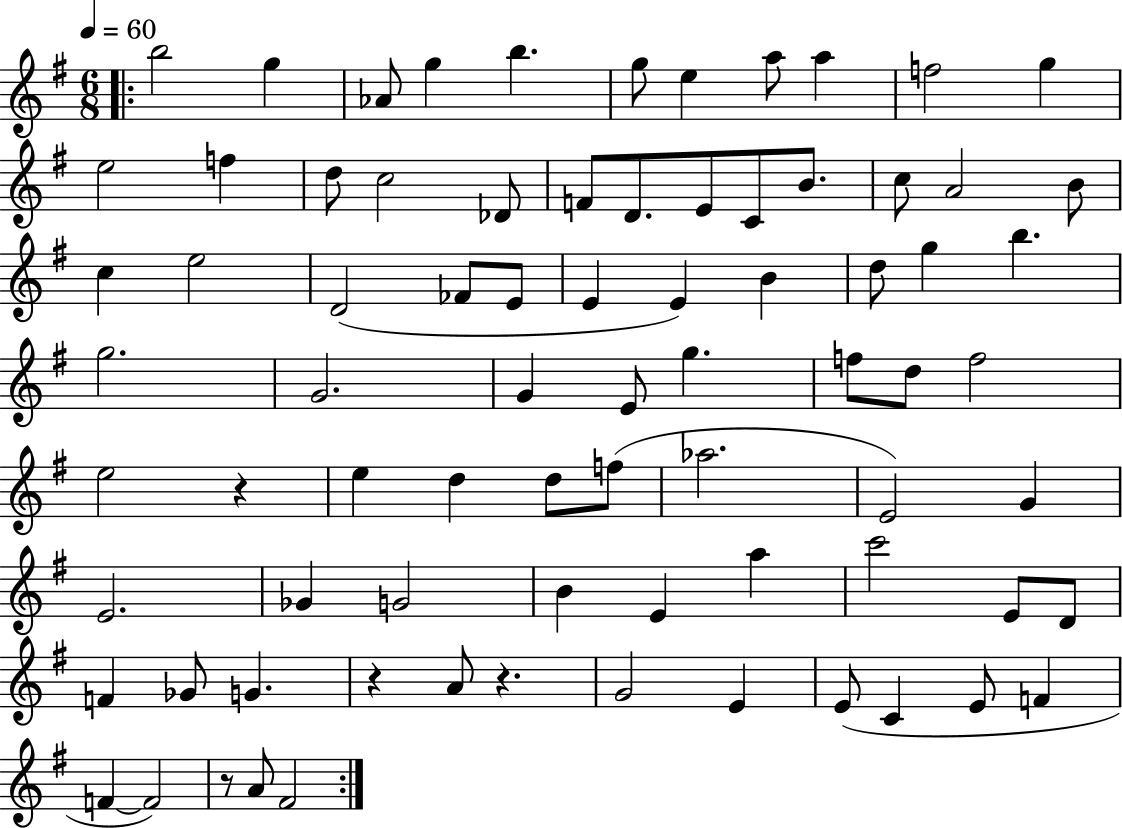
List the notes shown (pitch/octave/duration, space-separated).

B5/h G5/q Ab4/e G5/q B5/q. G5/e E5/q A5/e A5/q F5/h G5/q E5/h F5/q D5/e C5/h Db4/e F4/e D4/e. E4/e C4/e B4/e. C5/e A4/h B4/e C5/q E5/h D4/h Fb4/e E4/e E4/q E4/q B4/q D5/e G5/q B5/q. G5/h. G4/h. G4/q E4/e G5/q. F5/e D5/e F5/h E5/h R/q E5/q D5/q D5/e F5/e Ab5/h. E4/h G4/q E4/h. Gb4/q G4/h B4/q E4/q A5/q C6/h E4/e D4/e F4/q Gb4/e G4/q. R/q A4/e R/q. G4/h E4/q E4/e C4/q E4/e F4/q F4/q F4/h R/e A4/e F#4/h